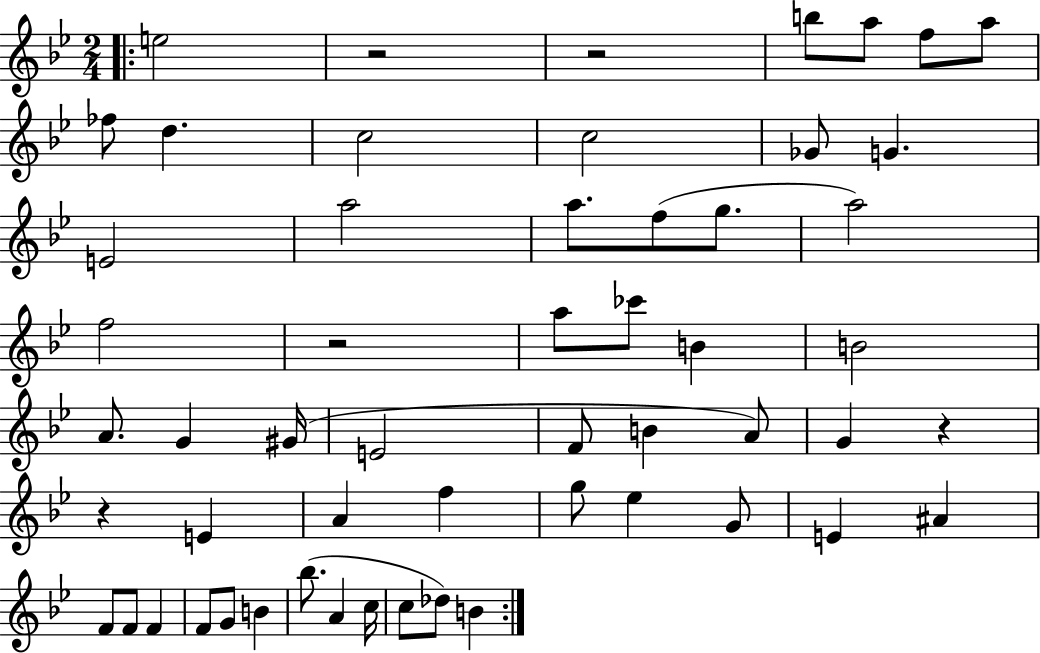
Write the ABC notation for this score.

X:1
T:
M:2/4
L:1/8
K:Bb
|: =e4 | z4 | z4 | =b a f a |
_f d3 | c4 | c4 | _G =G3 |
=E4 | a4 | a3/2 (f g3/2 | a4) |
f4 | z4 | a _c' =B2 | =B4 |
A3/2 G2 (^G/2 | =E4 | F =B2 A) | G2 z2 |
z2 =E2 | A2 f2 | g e2 G | =E2 ^A2 |
F F F2 | F G =B2 | (b3/2 A2 c/2 | c _d) =B2 :|